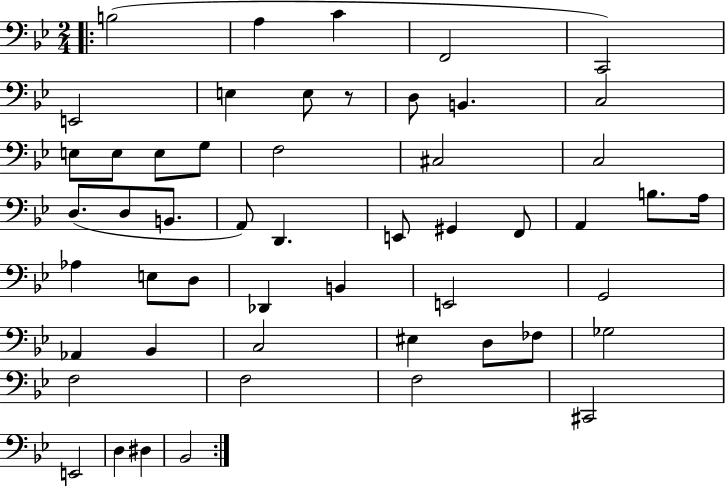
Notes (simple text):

B3/h A3/q C4/q F2/h C2/h E2/h E3/q E3/e R/e D3/e B2/q. C3/h E3/e E3/e E3/e G3/e F3/h C#3/h C3/h D3/e. D3/e B2/e. A2/e D2/q. E2/e G#2/q F2/e A2/q B3/e. A3/s Ab3/q E3/e D3/e Db2/q B2/q E2/h G2/h Ab2/q Bb2/q C3/h E#3/q D3/e Fb3/e Gb3/h F3/h F3/h F3/h C#2/h E2/h D3/q D#3/q Bb2/h